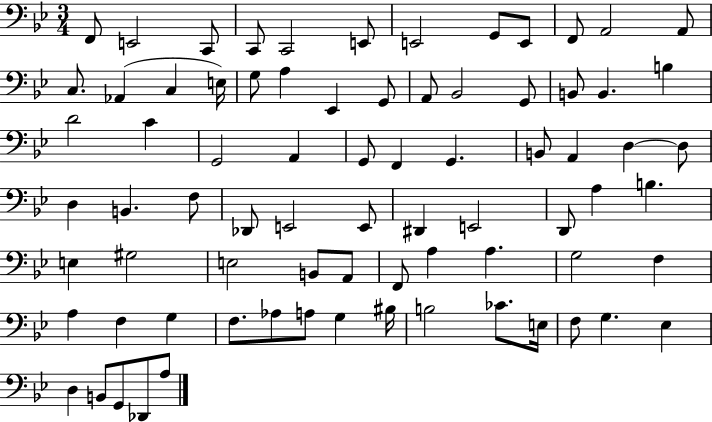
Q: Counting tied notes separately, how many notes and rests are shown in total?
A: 77